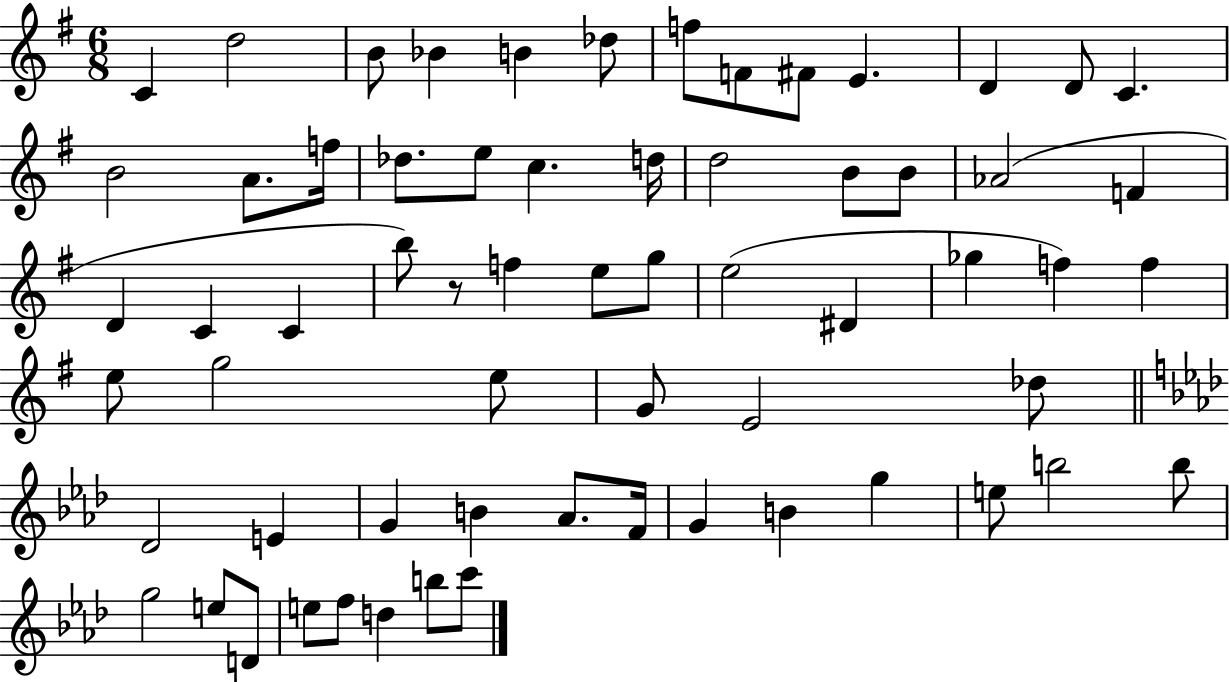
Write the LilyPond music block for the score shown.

{
  \clef treble
  \numericTimeSignature
  \time 6/8
  \key g \major
  c'4 d''2 | b'8 bes'4 b'4 des''8 | f''8 f'8 fis'8 e'4. | d'4 d'8 c'4. | \break b'2 a'8. f''16 | des''8. e''8 c''4. d''16 | d''2 b'8 b'8 | aes'2( f'4 | \break d'4 c'4 c'4 | b''8) r8 f''4 e''8 g''8 | e''2( dis'4 | ges''4 f''4) f''4 | \break e''8 g''2 e''8 | g'8 e'2 des''8 | \bar "||" \break \key aes \major des'2 e'4 | g'4 b'4 aes'8. f'16 | g'4 b'4 g''4 | e''8 b''2 b''8 | \break g''2 e''8 d'8 | e''8 f''8 d''4 b''8 c'''8 | \bar "|."
}